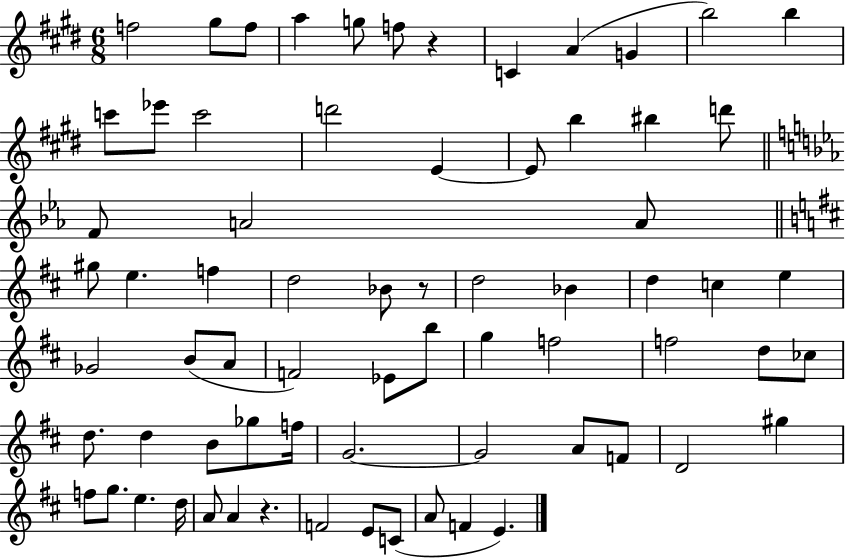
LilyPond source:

{
  \clef treble
  \numericTimeSignature
  \time 6/8
  \key e \major
  f''2 gis''8 f''8 | a''4 g''8 f''8 r4 | c'4 a'4( g'4 | b''2) b''4 | \break c'''8 ees'''8 c'''2 | d'''2 e'4~ | e'8 b''4 bis''4 d'''8 | \bar "||" \break \key ees \major f'8 a'2 a'8 | \bar "||" \break \key b \minor gis''8 e''4. f''4 | d''2 bes'8 r8 | d''2 bes'4 | d''4 c''4 e''4 | \break ges'2 b'8( a'8 | f'2) ees'8 b''8 | g''4 f''2 | f''2 d''8 ces''8 | \break d''8. d''4 b'8 ges''8 f''16 | g'2.~ | g'2 a'8 f'8 | d'2 gis''4 | \break f''8 g''8. e''4. d''16 | a'8 a'4 r4. | f'2 e'8 c'8( | a'8 f'4 e'4.) | \break \bar "|."
}